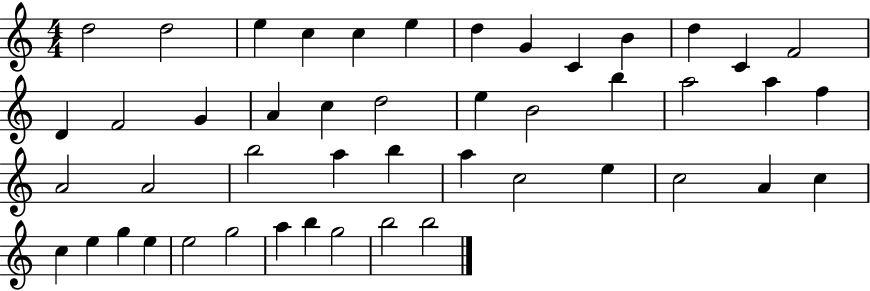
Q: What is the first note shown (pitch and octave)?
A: D5